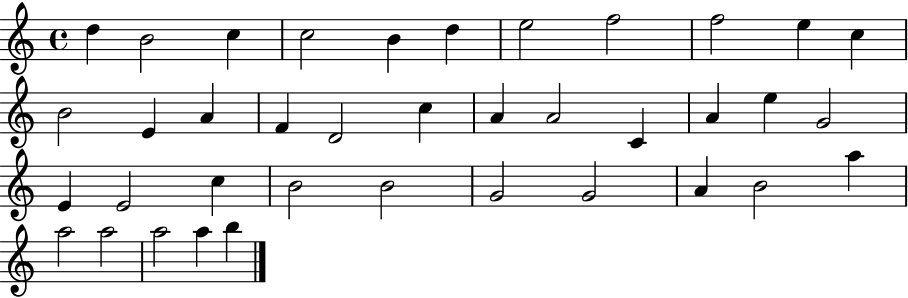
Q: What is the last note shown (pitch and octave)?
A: B5